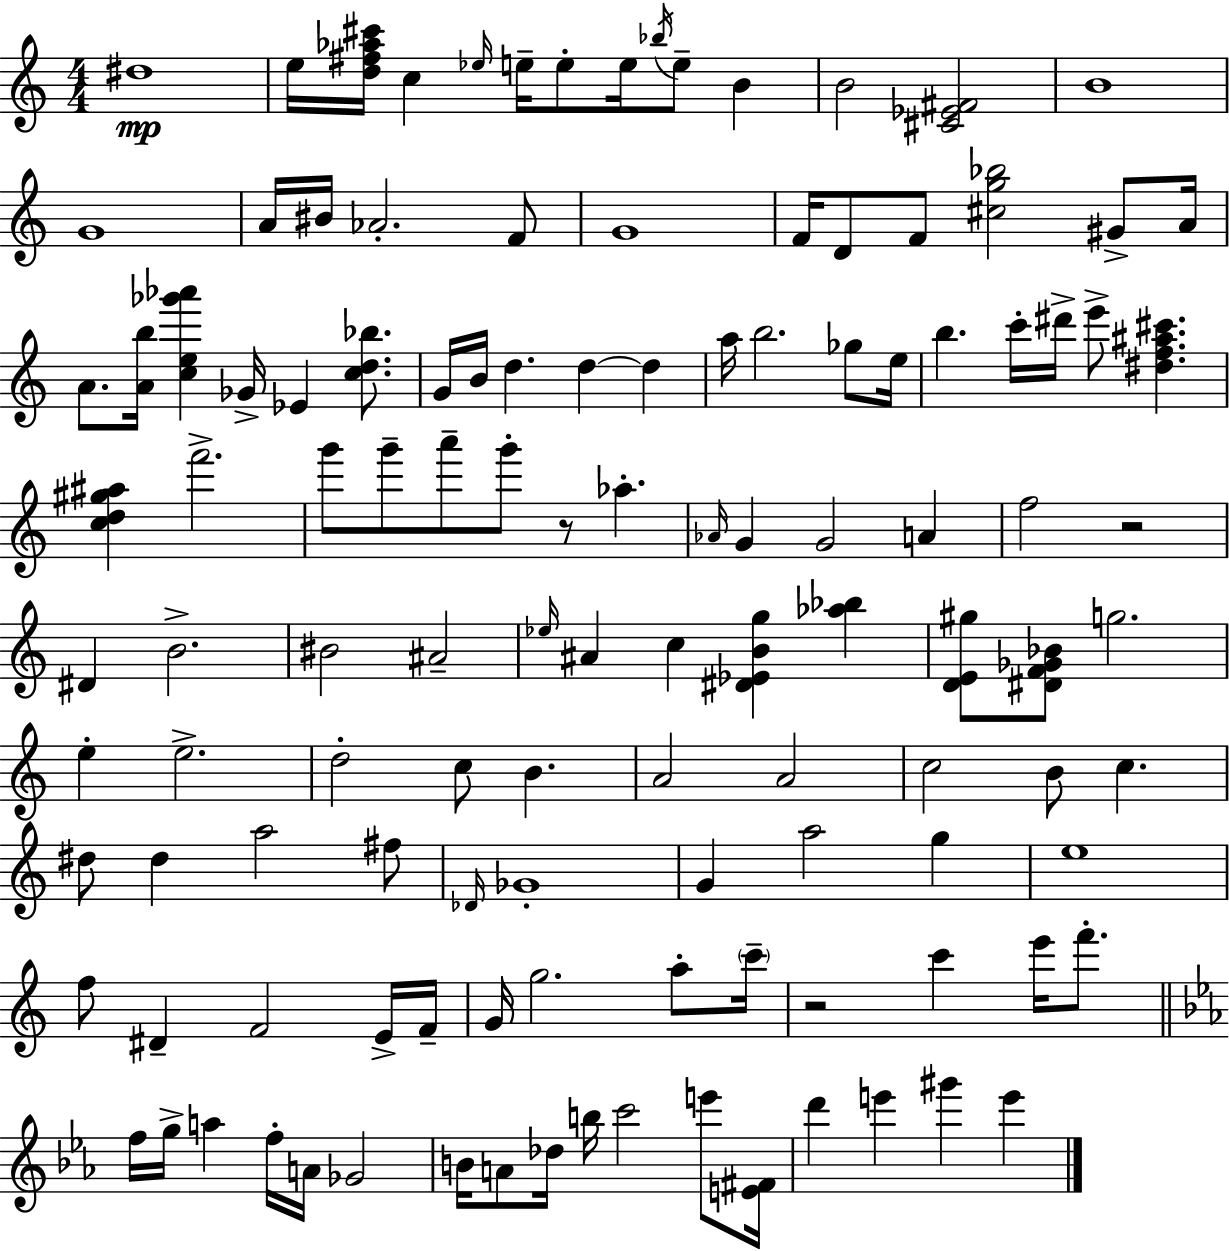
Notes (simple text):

D#5/w E5/s [D5,F#5,Ab5,C#6]/s C5/q {Eb5/s} E5/s E5/e E5/s {Bb5/s} E5/e B4/q B4/h [C#4,Eb4,F#4]/h B4/w G4/w A4/s B#4/s Ab4/h. F4/e G4/w F4/s D4/e F4/e [C#5,G5,Bb5]/h G#4/e A4/s A4/e. [A4,B5]/s [C5,E5,Gb6,Ab6]/q Gb4/s Eb4/q [C5,D5,Bb5]/e. G4/s B4/s D5/q. D5/q D5/q A5/s B5/h. Gb5/e E5/s B5/q. C6/s D#6/s E6/e [D#5,F5,A#5,C#6]/q. [C5,D5,G#5,A#5]/q F6/h. G6/e G6/e A6/e G6/e R/e Ab5/q. {Ab4/s} G4/q G4/h A4/q F5/h R/h D#4/q B4/h. B#4/h A#4/h {Eb5/s} A#4/q C5/q [D#4,Eb4,B4,G5]/q [Ab5,Bb5]/q [D4,E4,G#5]/e [D#4,F4,Gb4,Bb4]/e G5/h. E5/q E5/h. D5/h C5/e B4/q. A4/h A4/h C5/h B4/e C5/q. D#5/e D#5/q A5/h F#5/e {Db4/s} Gb4/w G4/q A5/h G5/q E5/w F5/e D#4/q F4/h E4/s F4/s G4/s G5/h. A5/e C6/s R/h C6/q E6/s F6/e. F5/s G5/s A5/q F5/s A4/s Gb4/h B4/s A4/e Db5/s B5/s C6/h E6/e [E4,F#4]/s D6/q E6/q G#6/q E6/q